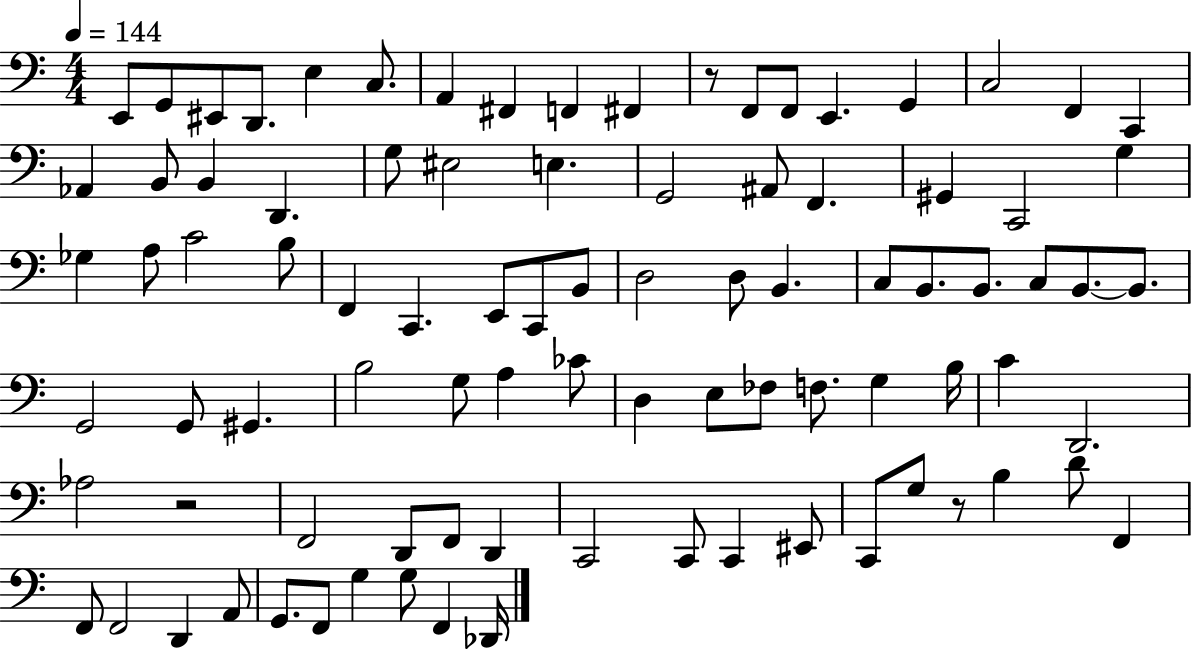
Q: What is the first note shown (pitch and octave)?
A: E2